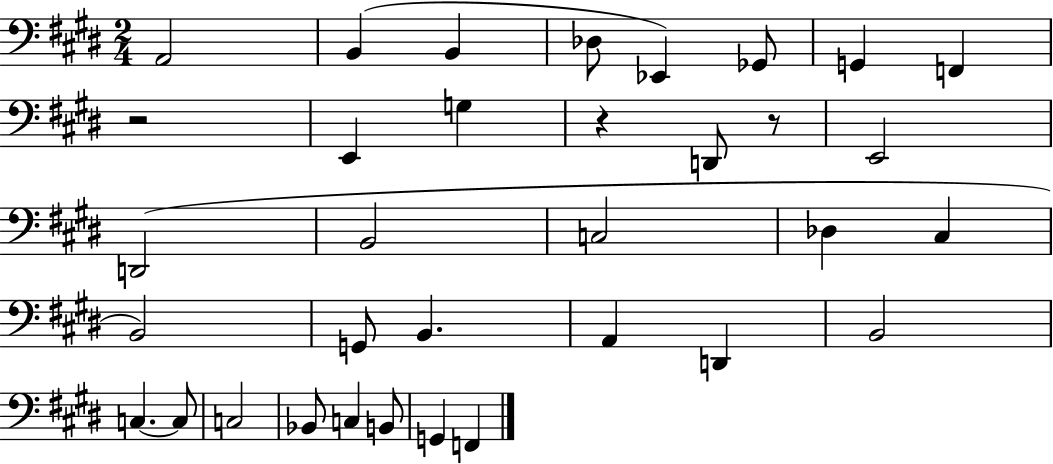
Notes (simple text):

A2/h B2/q B2/q Db3/e Eb2/q Gb2/e G2/q F2/q R/h E2/q G3/q R/q D2/e R/e E2/h D2/h B2/h C3/h Db3/q C#3/q B2/h G2/e B2/q. A2/q D2/q B2/h C3/q. C3/e C3/h Bb2/e C3/q B2/e G2/q F2/q